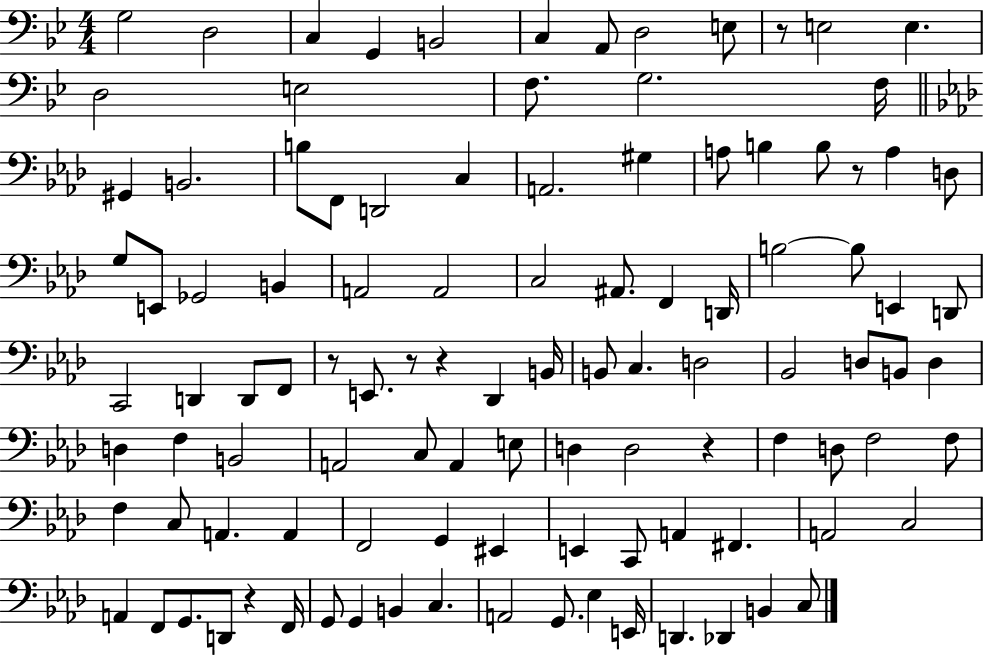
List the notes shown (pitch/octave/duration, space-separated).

G3/h D3/h C3/q G2/q B2/h C3/q A2/e D3/h E3/e R/e E3/h E3/q. D3/h E3/h F3/e. G3/h. F3/s G#2/q B2/h. B3/e F2/e D2/h C3/q A2/h. G#3/q A3/e B3/q B3/e R/e A3/q D3/e G3/e E2/e Gb2/h B2/q A2/h A2/h C3/h A#2/e. F2/q D2/s B3/h B3/e E2/q D2/e C2/h D2/q D2/e F2/e R/e E2/e. R/e R/q Db2/q B2/s B2/e C3/q. D3/h Bb2/h D3/e B2/e D3/q D3/q F3/q B2/h A2/h C3/e A2/q E3/e D3/q D3/h R/q F3/q D3/e F3/h F3/e F3/q C3/e A2/q. A2/q F2/h G2/q E#2/q E2/q C2/e A2/q F#2/q. A2/h C3/h A2/q F2/e G2/e. D2/e R/q F2/s G2/e G2/q B2/q C3/q. A2/h G2/e. Eb3/q E2/s D2/q. Db2/q B2/q C3/e